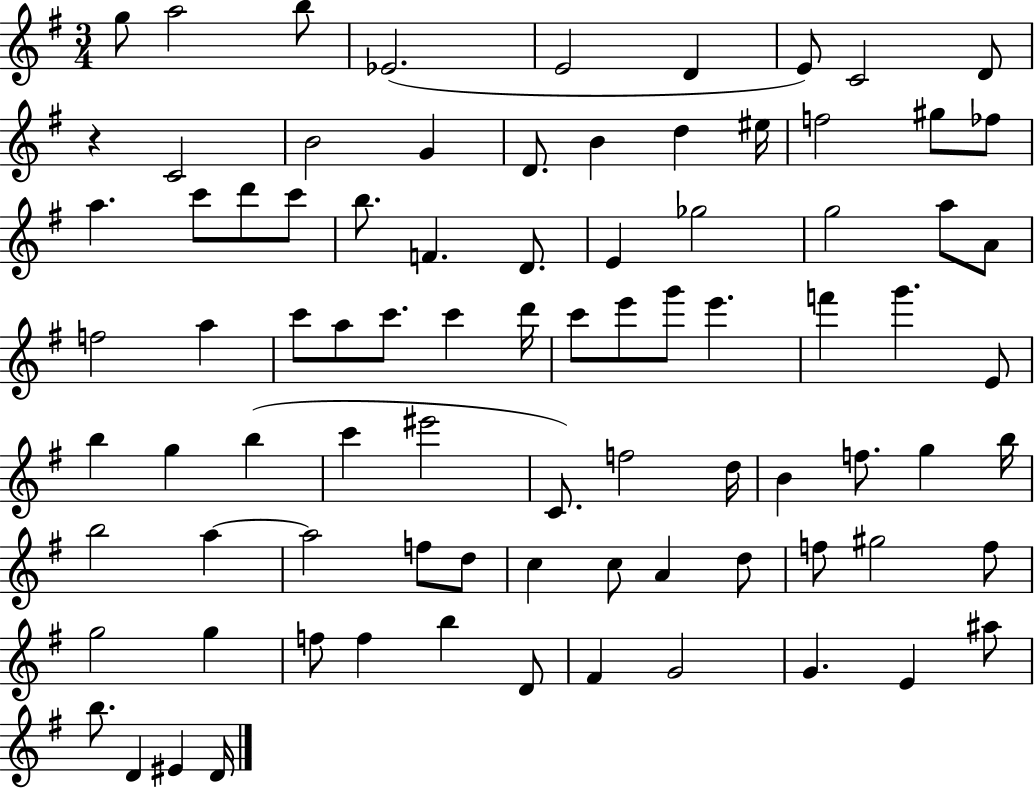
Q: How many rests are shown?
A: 1